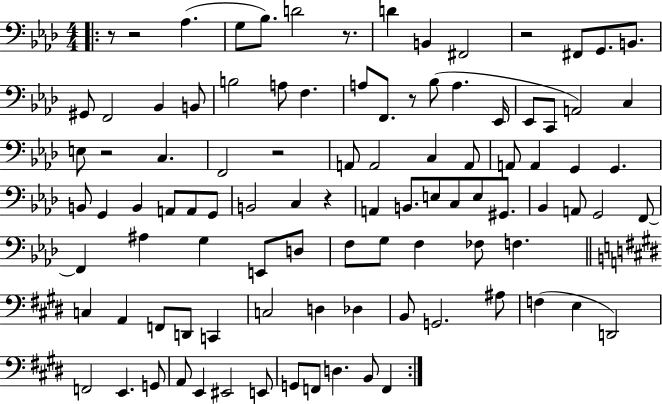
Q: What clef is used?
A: bass